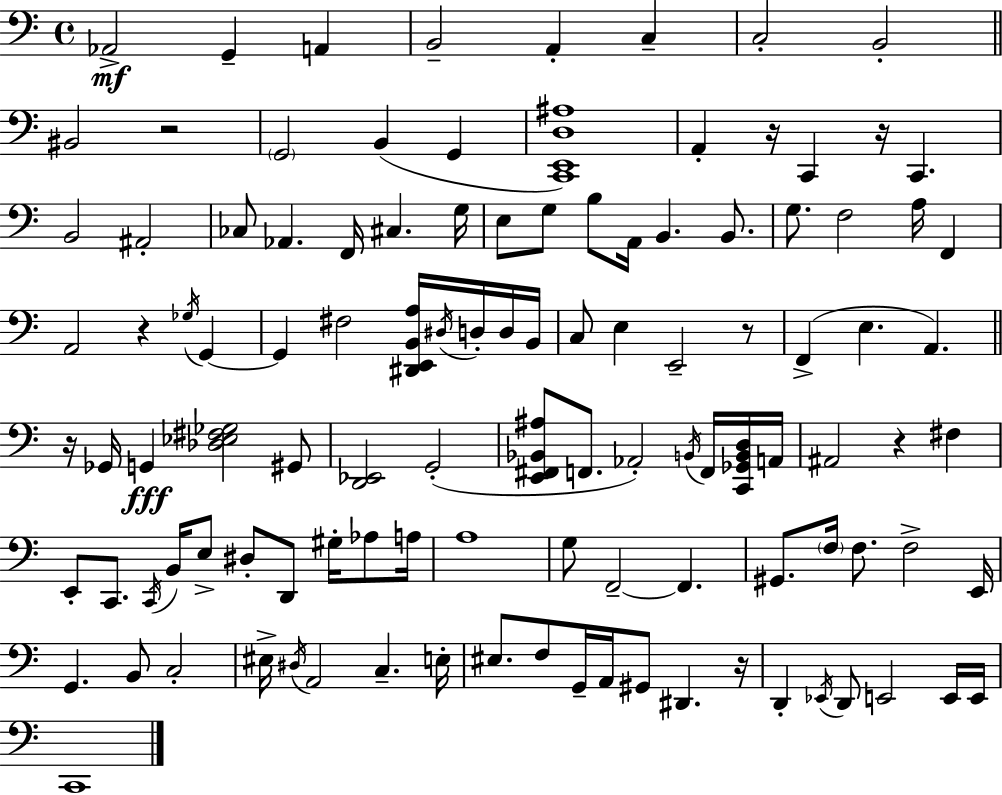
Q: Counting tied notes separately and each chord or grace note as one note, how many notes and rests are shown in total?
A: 112